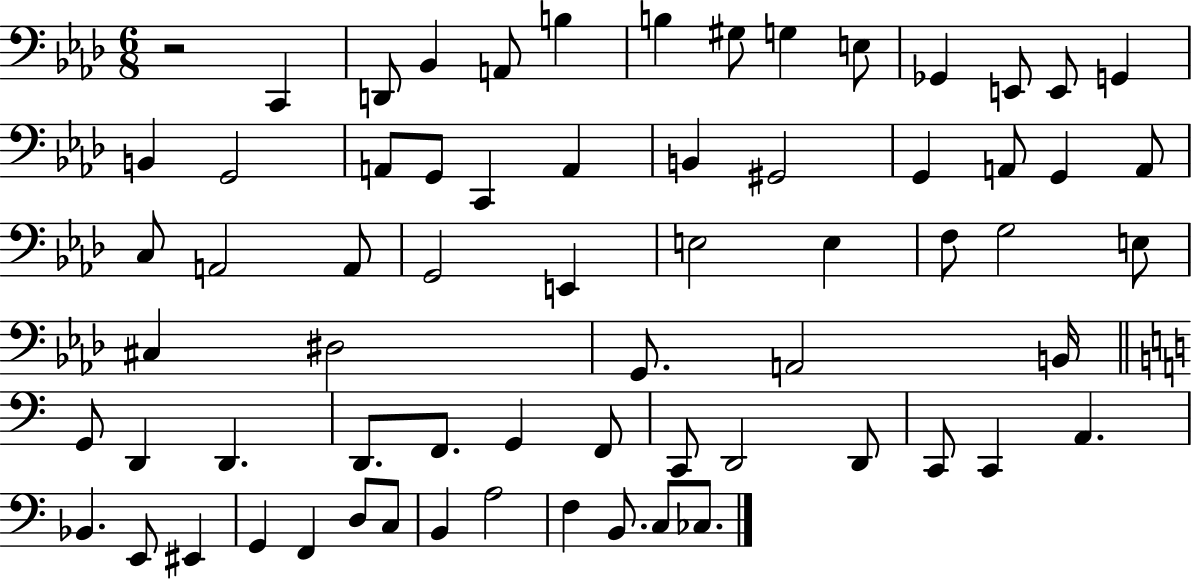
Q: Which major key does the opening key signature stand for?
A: Ab major